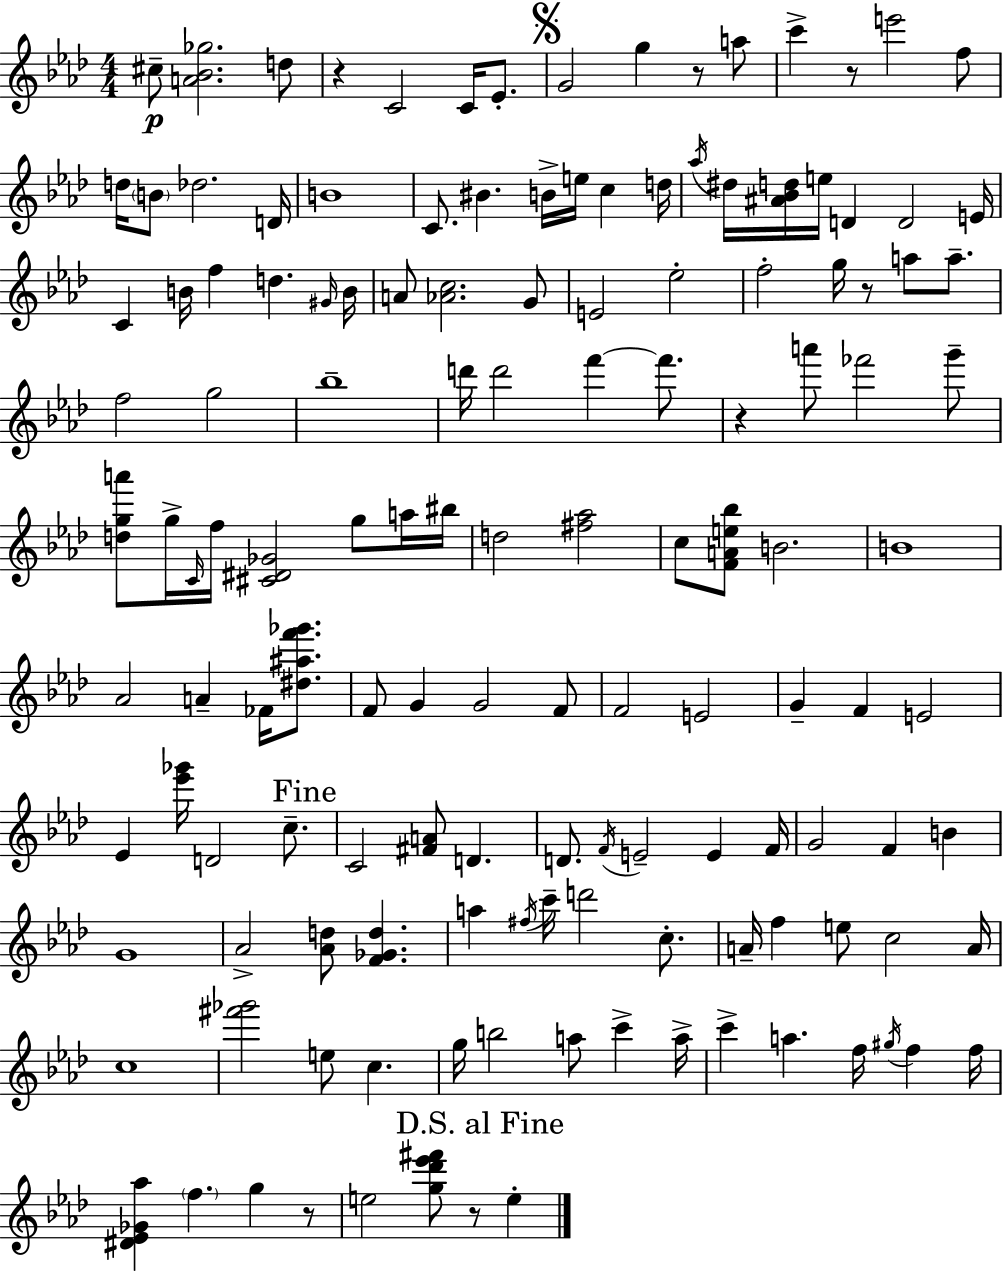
C#5/e [A4,Bb4,Gb5]/h. D5/e R/q C4/h C4/s Eb4/e. G4/h G5/q R/e A5/e C6/q R/e E6/h F5/e D5/s B4/e Db5/h. D4/s B4/w C4/e. B#4/q. B4/s E5/s C5/q D5/s {Ab5/s} D#5/s [A#4,Bb4,D5]/s E5/s D4/q D4/h E4/s C4/q B4/s F5/q D5/q. {G#4/s} B4/s A4/e [Ab4,C5]/h. G4/e E4/h Eb5/h F5/h G5/s R/e A5/e A5/e. F5/h G5/h Bb5/w D6/s D6/h F6/q F6/e. R/q A6/e Fb6/h G6/e [D5,G5,A6]/e G5/s {C4/s} F5/s [C#4,D#4,Gb4]/h G5/e A5/s B#5/s D5/h [F#5,Ab5]/h C5/e [F4,A4,E5,Bb5]/e B4/h. B4/w Ab4/h A4/q Fb4/s [D#5,A#5,F6,Gb6]/e. F4/e G4/q G4/h F4/e F4/h E4/h G4/q F4/q E4/h Eb4/q [Eb6,Gb6]/s D4/h C5/e. C4/h [F#4,A4]/e D4/q. D4/e. {F4/s} E4/h E4/q F4/s G4/h F4/q B4/q G4/w Ab4/h [Ab4,D5]/e [F4,Gb4,D5]/q. A5/q {F#5/s} C6/s D6/h C5/e. A4/s F5/q E5/e C5/h A4/s C5/w [F#6,Gb6]/h E5/e C5/q. G5/s B5/h A5/e C6/q A5/s C6/q A5/q. F5/s {G#5/s} F5/q F5/s [D#4,Eb4,Gb4,Ab5]/q F5/q. G5/q R/e E5/h [G5,Db6,Eb6,F#6]/e R/e E5/q